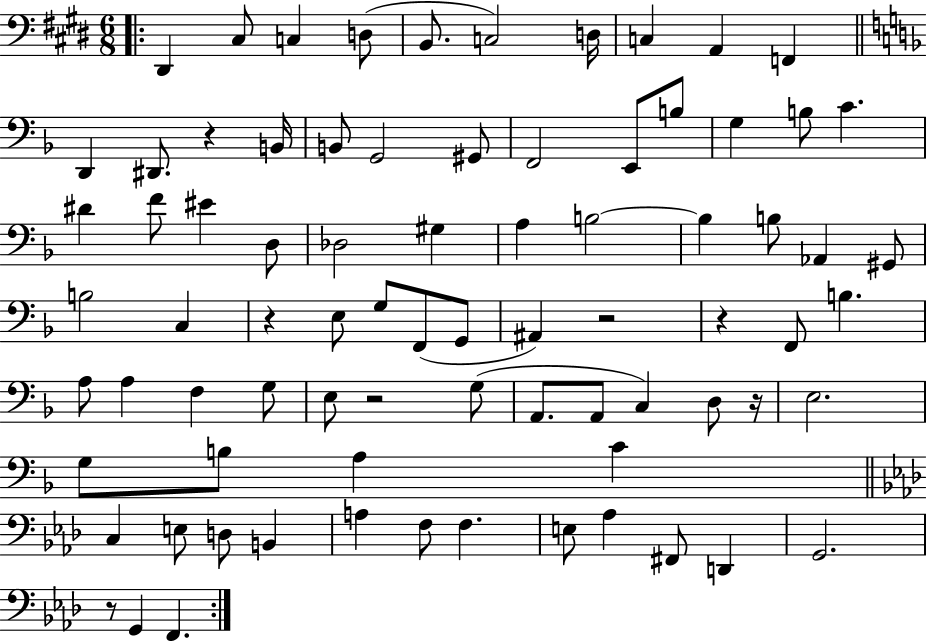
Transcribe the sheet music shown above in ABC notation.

X:1
T:
M:6/8
L:1/8
K:E clef=bass
|: D,,2 C, =C,2 (=D, | B,,3/2 =C,4) =D,/2 | =C,2 A,,2 =F,,2 ||
K:F clef=bass
D,,2 ^D,,3/2 z2 =B,,/2 | =B,, G,,4 ^G,, | F,,4 E,, =B, | G,2 =B, C3 |
^D2 F ^E2 =D, | _D,4 ^G,2 | A,2 =B,4- | =B,2 =B, _A,,2 ^G,, |
=B,4 C,2 | z2 E, G, (F,, G,, | ^A,,2) z4 | z2 F,, =B,3 |
A, A,2 F,2 G, | E, z4 (G, | A,,3/2 A,, C,2) D, z/2 | E,6 |
G, =B, A,2 C2 ||
K:Ab clef=bass
C,2 =E, =D, =B,,2 | =A,2 F, F,3 | =E, A,2 ^F,, =D,,2 | G,,6 |
z G,,2 F,,3 :|